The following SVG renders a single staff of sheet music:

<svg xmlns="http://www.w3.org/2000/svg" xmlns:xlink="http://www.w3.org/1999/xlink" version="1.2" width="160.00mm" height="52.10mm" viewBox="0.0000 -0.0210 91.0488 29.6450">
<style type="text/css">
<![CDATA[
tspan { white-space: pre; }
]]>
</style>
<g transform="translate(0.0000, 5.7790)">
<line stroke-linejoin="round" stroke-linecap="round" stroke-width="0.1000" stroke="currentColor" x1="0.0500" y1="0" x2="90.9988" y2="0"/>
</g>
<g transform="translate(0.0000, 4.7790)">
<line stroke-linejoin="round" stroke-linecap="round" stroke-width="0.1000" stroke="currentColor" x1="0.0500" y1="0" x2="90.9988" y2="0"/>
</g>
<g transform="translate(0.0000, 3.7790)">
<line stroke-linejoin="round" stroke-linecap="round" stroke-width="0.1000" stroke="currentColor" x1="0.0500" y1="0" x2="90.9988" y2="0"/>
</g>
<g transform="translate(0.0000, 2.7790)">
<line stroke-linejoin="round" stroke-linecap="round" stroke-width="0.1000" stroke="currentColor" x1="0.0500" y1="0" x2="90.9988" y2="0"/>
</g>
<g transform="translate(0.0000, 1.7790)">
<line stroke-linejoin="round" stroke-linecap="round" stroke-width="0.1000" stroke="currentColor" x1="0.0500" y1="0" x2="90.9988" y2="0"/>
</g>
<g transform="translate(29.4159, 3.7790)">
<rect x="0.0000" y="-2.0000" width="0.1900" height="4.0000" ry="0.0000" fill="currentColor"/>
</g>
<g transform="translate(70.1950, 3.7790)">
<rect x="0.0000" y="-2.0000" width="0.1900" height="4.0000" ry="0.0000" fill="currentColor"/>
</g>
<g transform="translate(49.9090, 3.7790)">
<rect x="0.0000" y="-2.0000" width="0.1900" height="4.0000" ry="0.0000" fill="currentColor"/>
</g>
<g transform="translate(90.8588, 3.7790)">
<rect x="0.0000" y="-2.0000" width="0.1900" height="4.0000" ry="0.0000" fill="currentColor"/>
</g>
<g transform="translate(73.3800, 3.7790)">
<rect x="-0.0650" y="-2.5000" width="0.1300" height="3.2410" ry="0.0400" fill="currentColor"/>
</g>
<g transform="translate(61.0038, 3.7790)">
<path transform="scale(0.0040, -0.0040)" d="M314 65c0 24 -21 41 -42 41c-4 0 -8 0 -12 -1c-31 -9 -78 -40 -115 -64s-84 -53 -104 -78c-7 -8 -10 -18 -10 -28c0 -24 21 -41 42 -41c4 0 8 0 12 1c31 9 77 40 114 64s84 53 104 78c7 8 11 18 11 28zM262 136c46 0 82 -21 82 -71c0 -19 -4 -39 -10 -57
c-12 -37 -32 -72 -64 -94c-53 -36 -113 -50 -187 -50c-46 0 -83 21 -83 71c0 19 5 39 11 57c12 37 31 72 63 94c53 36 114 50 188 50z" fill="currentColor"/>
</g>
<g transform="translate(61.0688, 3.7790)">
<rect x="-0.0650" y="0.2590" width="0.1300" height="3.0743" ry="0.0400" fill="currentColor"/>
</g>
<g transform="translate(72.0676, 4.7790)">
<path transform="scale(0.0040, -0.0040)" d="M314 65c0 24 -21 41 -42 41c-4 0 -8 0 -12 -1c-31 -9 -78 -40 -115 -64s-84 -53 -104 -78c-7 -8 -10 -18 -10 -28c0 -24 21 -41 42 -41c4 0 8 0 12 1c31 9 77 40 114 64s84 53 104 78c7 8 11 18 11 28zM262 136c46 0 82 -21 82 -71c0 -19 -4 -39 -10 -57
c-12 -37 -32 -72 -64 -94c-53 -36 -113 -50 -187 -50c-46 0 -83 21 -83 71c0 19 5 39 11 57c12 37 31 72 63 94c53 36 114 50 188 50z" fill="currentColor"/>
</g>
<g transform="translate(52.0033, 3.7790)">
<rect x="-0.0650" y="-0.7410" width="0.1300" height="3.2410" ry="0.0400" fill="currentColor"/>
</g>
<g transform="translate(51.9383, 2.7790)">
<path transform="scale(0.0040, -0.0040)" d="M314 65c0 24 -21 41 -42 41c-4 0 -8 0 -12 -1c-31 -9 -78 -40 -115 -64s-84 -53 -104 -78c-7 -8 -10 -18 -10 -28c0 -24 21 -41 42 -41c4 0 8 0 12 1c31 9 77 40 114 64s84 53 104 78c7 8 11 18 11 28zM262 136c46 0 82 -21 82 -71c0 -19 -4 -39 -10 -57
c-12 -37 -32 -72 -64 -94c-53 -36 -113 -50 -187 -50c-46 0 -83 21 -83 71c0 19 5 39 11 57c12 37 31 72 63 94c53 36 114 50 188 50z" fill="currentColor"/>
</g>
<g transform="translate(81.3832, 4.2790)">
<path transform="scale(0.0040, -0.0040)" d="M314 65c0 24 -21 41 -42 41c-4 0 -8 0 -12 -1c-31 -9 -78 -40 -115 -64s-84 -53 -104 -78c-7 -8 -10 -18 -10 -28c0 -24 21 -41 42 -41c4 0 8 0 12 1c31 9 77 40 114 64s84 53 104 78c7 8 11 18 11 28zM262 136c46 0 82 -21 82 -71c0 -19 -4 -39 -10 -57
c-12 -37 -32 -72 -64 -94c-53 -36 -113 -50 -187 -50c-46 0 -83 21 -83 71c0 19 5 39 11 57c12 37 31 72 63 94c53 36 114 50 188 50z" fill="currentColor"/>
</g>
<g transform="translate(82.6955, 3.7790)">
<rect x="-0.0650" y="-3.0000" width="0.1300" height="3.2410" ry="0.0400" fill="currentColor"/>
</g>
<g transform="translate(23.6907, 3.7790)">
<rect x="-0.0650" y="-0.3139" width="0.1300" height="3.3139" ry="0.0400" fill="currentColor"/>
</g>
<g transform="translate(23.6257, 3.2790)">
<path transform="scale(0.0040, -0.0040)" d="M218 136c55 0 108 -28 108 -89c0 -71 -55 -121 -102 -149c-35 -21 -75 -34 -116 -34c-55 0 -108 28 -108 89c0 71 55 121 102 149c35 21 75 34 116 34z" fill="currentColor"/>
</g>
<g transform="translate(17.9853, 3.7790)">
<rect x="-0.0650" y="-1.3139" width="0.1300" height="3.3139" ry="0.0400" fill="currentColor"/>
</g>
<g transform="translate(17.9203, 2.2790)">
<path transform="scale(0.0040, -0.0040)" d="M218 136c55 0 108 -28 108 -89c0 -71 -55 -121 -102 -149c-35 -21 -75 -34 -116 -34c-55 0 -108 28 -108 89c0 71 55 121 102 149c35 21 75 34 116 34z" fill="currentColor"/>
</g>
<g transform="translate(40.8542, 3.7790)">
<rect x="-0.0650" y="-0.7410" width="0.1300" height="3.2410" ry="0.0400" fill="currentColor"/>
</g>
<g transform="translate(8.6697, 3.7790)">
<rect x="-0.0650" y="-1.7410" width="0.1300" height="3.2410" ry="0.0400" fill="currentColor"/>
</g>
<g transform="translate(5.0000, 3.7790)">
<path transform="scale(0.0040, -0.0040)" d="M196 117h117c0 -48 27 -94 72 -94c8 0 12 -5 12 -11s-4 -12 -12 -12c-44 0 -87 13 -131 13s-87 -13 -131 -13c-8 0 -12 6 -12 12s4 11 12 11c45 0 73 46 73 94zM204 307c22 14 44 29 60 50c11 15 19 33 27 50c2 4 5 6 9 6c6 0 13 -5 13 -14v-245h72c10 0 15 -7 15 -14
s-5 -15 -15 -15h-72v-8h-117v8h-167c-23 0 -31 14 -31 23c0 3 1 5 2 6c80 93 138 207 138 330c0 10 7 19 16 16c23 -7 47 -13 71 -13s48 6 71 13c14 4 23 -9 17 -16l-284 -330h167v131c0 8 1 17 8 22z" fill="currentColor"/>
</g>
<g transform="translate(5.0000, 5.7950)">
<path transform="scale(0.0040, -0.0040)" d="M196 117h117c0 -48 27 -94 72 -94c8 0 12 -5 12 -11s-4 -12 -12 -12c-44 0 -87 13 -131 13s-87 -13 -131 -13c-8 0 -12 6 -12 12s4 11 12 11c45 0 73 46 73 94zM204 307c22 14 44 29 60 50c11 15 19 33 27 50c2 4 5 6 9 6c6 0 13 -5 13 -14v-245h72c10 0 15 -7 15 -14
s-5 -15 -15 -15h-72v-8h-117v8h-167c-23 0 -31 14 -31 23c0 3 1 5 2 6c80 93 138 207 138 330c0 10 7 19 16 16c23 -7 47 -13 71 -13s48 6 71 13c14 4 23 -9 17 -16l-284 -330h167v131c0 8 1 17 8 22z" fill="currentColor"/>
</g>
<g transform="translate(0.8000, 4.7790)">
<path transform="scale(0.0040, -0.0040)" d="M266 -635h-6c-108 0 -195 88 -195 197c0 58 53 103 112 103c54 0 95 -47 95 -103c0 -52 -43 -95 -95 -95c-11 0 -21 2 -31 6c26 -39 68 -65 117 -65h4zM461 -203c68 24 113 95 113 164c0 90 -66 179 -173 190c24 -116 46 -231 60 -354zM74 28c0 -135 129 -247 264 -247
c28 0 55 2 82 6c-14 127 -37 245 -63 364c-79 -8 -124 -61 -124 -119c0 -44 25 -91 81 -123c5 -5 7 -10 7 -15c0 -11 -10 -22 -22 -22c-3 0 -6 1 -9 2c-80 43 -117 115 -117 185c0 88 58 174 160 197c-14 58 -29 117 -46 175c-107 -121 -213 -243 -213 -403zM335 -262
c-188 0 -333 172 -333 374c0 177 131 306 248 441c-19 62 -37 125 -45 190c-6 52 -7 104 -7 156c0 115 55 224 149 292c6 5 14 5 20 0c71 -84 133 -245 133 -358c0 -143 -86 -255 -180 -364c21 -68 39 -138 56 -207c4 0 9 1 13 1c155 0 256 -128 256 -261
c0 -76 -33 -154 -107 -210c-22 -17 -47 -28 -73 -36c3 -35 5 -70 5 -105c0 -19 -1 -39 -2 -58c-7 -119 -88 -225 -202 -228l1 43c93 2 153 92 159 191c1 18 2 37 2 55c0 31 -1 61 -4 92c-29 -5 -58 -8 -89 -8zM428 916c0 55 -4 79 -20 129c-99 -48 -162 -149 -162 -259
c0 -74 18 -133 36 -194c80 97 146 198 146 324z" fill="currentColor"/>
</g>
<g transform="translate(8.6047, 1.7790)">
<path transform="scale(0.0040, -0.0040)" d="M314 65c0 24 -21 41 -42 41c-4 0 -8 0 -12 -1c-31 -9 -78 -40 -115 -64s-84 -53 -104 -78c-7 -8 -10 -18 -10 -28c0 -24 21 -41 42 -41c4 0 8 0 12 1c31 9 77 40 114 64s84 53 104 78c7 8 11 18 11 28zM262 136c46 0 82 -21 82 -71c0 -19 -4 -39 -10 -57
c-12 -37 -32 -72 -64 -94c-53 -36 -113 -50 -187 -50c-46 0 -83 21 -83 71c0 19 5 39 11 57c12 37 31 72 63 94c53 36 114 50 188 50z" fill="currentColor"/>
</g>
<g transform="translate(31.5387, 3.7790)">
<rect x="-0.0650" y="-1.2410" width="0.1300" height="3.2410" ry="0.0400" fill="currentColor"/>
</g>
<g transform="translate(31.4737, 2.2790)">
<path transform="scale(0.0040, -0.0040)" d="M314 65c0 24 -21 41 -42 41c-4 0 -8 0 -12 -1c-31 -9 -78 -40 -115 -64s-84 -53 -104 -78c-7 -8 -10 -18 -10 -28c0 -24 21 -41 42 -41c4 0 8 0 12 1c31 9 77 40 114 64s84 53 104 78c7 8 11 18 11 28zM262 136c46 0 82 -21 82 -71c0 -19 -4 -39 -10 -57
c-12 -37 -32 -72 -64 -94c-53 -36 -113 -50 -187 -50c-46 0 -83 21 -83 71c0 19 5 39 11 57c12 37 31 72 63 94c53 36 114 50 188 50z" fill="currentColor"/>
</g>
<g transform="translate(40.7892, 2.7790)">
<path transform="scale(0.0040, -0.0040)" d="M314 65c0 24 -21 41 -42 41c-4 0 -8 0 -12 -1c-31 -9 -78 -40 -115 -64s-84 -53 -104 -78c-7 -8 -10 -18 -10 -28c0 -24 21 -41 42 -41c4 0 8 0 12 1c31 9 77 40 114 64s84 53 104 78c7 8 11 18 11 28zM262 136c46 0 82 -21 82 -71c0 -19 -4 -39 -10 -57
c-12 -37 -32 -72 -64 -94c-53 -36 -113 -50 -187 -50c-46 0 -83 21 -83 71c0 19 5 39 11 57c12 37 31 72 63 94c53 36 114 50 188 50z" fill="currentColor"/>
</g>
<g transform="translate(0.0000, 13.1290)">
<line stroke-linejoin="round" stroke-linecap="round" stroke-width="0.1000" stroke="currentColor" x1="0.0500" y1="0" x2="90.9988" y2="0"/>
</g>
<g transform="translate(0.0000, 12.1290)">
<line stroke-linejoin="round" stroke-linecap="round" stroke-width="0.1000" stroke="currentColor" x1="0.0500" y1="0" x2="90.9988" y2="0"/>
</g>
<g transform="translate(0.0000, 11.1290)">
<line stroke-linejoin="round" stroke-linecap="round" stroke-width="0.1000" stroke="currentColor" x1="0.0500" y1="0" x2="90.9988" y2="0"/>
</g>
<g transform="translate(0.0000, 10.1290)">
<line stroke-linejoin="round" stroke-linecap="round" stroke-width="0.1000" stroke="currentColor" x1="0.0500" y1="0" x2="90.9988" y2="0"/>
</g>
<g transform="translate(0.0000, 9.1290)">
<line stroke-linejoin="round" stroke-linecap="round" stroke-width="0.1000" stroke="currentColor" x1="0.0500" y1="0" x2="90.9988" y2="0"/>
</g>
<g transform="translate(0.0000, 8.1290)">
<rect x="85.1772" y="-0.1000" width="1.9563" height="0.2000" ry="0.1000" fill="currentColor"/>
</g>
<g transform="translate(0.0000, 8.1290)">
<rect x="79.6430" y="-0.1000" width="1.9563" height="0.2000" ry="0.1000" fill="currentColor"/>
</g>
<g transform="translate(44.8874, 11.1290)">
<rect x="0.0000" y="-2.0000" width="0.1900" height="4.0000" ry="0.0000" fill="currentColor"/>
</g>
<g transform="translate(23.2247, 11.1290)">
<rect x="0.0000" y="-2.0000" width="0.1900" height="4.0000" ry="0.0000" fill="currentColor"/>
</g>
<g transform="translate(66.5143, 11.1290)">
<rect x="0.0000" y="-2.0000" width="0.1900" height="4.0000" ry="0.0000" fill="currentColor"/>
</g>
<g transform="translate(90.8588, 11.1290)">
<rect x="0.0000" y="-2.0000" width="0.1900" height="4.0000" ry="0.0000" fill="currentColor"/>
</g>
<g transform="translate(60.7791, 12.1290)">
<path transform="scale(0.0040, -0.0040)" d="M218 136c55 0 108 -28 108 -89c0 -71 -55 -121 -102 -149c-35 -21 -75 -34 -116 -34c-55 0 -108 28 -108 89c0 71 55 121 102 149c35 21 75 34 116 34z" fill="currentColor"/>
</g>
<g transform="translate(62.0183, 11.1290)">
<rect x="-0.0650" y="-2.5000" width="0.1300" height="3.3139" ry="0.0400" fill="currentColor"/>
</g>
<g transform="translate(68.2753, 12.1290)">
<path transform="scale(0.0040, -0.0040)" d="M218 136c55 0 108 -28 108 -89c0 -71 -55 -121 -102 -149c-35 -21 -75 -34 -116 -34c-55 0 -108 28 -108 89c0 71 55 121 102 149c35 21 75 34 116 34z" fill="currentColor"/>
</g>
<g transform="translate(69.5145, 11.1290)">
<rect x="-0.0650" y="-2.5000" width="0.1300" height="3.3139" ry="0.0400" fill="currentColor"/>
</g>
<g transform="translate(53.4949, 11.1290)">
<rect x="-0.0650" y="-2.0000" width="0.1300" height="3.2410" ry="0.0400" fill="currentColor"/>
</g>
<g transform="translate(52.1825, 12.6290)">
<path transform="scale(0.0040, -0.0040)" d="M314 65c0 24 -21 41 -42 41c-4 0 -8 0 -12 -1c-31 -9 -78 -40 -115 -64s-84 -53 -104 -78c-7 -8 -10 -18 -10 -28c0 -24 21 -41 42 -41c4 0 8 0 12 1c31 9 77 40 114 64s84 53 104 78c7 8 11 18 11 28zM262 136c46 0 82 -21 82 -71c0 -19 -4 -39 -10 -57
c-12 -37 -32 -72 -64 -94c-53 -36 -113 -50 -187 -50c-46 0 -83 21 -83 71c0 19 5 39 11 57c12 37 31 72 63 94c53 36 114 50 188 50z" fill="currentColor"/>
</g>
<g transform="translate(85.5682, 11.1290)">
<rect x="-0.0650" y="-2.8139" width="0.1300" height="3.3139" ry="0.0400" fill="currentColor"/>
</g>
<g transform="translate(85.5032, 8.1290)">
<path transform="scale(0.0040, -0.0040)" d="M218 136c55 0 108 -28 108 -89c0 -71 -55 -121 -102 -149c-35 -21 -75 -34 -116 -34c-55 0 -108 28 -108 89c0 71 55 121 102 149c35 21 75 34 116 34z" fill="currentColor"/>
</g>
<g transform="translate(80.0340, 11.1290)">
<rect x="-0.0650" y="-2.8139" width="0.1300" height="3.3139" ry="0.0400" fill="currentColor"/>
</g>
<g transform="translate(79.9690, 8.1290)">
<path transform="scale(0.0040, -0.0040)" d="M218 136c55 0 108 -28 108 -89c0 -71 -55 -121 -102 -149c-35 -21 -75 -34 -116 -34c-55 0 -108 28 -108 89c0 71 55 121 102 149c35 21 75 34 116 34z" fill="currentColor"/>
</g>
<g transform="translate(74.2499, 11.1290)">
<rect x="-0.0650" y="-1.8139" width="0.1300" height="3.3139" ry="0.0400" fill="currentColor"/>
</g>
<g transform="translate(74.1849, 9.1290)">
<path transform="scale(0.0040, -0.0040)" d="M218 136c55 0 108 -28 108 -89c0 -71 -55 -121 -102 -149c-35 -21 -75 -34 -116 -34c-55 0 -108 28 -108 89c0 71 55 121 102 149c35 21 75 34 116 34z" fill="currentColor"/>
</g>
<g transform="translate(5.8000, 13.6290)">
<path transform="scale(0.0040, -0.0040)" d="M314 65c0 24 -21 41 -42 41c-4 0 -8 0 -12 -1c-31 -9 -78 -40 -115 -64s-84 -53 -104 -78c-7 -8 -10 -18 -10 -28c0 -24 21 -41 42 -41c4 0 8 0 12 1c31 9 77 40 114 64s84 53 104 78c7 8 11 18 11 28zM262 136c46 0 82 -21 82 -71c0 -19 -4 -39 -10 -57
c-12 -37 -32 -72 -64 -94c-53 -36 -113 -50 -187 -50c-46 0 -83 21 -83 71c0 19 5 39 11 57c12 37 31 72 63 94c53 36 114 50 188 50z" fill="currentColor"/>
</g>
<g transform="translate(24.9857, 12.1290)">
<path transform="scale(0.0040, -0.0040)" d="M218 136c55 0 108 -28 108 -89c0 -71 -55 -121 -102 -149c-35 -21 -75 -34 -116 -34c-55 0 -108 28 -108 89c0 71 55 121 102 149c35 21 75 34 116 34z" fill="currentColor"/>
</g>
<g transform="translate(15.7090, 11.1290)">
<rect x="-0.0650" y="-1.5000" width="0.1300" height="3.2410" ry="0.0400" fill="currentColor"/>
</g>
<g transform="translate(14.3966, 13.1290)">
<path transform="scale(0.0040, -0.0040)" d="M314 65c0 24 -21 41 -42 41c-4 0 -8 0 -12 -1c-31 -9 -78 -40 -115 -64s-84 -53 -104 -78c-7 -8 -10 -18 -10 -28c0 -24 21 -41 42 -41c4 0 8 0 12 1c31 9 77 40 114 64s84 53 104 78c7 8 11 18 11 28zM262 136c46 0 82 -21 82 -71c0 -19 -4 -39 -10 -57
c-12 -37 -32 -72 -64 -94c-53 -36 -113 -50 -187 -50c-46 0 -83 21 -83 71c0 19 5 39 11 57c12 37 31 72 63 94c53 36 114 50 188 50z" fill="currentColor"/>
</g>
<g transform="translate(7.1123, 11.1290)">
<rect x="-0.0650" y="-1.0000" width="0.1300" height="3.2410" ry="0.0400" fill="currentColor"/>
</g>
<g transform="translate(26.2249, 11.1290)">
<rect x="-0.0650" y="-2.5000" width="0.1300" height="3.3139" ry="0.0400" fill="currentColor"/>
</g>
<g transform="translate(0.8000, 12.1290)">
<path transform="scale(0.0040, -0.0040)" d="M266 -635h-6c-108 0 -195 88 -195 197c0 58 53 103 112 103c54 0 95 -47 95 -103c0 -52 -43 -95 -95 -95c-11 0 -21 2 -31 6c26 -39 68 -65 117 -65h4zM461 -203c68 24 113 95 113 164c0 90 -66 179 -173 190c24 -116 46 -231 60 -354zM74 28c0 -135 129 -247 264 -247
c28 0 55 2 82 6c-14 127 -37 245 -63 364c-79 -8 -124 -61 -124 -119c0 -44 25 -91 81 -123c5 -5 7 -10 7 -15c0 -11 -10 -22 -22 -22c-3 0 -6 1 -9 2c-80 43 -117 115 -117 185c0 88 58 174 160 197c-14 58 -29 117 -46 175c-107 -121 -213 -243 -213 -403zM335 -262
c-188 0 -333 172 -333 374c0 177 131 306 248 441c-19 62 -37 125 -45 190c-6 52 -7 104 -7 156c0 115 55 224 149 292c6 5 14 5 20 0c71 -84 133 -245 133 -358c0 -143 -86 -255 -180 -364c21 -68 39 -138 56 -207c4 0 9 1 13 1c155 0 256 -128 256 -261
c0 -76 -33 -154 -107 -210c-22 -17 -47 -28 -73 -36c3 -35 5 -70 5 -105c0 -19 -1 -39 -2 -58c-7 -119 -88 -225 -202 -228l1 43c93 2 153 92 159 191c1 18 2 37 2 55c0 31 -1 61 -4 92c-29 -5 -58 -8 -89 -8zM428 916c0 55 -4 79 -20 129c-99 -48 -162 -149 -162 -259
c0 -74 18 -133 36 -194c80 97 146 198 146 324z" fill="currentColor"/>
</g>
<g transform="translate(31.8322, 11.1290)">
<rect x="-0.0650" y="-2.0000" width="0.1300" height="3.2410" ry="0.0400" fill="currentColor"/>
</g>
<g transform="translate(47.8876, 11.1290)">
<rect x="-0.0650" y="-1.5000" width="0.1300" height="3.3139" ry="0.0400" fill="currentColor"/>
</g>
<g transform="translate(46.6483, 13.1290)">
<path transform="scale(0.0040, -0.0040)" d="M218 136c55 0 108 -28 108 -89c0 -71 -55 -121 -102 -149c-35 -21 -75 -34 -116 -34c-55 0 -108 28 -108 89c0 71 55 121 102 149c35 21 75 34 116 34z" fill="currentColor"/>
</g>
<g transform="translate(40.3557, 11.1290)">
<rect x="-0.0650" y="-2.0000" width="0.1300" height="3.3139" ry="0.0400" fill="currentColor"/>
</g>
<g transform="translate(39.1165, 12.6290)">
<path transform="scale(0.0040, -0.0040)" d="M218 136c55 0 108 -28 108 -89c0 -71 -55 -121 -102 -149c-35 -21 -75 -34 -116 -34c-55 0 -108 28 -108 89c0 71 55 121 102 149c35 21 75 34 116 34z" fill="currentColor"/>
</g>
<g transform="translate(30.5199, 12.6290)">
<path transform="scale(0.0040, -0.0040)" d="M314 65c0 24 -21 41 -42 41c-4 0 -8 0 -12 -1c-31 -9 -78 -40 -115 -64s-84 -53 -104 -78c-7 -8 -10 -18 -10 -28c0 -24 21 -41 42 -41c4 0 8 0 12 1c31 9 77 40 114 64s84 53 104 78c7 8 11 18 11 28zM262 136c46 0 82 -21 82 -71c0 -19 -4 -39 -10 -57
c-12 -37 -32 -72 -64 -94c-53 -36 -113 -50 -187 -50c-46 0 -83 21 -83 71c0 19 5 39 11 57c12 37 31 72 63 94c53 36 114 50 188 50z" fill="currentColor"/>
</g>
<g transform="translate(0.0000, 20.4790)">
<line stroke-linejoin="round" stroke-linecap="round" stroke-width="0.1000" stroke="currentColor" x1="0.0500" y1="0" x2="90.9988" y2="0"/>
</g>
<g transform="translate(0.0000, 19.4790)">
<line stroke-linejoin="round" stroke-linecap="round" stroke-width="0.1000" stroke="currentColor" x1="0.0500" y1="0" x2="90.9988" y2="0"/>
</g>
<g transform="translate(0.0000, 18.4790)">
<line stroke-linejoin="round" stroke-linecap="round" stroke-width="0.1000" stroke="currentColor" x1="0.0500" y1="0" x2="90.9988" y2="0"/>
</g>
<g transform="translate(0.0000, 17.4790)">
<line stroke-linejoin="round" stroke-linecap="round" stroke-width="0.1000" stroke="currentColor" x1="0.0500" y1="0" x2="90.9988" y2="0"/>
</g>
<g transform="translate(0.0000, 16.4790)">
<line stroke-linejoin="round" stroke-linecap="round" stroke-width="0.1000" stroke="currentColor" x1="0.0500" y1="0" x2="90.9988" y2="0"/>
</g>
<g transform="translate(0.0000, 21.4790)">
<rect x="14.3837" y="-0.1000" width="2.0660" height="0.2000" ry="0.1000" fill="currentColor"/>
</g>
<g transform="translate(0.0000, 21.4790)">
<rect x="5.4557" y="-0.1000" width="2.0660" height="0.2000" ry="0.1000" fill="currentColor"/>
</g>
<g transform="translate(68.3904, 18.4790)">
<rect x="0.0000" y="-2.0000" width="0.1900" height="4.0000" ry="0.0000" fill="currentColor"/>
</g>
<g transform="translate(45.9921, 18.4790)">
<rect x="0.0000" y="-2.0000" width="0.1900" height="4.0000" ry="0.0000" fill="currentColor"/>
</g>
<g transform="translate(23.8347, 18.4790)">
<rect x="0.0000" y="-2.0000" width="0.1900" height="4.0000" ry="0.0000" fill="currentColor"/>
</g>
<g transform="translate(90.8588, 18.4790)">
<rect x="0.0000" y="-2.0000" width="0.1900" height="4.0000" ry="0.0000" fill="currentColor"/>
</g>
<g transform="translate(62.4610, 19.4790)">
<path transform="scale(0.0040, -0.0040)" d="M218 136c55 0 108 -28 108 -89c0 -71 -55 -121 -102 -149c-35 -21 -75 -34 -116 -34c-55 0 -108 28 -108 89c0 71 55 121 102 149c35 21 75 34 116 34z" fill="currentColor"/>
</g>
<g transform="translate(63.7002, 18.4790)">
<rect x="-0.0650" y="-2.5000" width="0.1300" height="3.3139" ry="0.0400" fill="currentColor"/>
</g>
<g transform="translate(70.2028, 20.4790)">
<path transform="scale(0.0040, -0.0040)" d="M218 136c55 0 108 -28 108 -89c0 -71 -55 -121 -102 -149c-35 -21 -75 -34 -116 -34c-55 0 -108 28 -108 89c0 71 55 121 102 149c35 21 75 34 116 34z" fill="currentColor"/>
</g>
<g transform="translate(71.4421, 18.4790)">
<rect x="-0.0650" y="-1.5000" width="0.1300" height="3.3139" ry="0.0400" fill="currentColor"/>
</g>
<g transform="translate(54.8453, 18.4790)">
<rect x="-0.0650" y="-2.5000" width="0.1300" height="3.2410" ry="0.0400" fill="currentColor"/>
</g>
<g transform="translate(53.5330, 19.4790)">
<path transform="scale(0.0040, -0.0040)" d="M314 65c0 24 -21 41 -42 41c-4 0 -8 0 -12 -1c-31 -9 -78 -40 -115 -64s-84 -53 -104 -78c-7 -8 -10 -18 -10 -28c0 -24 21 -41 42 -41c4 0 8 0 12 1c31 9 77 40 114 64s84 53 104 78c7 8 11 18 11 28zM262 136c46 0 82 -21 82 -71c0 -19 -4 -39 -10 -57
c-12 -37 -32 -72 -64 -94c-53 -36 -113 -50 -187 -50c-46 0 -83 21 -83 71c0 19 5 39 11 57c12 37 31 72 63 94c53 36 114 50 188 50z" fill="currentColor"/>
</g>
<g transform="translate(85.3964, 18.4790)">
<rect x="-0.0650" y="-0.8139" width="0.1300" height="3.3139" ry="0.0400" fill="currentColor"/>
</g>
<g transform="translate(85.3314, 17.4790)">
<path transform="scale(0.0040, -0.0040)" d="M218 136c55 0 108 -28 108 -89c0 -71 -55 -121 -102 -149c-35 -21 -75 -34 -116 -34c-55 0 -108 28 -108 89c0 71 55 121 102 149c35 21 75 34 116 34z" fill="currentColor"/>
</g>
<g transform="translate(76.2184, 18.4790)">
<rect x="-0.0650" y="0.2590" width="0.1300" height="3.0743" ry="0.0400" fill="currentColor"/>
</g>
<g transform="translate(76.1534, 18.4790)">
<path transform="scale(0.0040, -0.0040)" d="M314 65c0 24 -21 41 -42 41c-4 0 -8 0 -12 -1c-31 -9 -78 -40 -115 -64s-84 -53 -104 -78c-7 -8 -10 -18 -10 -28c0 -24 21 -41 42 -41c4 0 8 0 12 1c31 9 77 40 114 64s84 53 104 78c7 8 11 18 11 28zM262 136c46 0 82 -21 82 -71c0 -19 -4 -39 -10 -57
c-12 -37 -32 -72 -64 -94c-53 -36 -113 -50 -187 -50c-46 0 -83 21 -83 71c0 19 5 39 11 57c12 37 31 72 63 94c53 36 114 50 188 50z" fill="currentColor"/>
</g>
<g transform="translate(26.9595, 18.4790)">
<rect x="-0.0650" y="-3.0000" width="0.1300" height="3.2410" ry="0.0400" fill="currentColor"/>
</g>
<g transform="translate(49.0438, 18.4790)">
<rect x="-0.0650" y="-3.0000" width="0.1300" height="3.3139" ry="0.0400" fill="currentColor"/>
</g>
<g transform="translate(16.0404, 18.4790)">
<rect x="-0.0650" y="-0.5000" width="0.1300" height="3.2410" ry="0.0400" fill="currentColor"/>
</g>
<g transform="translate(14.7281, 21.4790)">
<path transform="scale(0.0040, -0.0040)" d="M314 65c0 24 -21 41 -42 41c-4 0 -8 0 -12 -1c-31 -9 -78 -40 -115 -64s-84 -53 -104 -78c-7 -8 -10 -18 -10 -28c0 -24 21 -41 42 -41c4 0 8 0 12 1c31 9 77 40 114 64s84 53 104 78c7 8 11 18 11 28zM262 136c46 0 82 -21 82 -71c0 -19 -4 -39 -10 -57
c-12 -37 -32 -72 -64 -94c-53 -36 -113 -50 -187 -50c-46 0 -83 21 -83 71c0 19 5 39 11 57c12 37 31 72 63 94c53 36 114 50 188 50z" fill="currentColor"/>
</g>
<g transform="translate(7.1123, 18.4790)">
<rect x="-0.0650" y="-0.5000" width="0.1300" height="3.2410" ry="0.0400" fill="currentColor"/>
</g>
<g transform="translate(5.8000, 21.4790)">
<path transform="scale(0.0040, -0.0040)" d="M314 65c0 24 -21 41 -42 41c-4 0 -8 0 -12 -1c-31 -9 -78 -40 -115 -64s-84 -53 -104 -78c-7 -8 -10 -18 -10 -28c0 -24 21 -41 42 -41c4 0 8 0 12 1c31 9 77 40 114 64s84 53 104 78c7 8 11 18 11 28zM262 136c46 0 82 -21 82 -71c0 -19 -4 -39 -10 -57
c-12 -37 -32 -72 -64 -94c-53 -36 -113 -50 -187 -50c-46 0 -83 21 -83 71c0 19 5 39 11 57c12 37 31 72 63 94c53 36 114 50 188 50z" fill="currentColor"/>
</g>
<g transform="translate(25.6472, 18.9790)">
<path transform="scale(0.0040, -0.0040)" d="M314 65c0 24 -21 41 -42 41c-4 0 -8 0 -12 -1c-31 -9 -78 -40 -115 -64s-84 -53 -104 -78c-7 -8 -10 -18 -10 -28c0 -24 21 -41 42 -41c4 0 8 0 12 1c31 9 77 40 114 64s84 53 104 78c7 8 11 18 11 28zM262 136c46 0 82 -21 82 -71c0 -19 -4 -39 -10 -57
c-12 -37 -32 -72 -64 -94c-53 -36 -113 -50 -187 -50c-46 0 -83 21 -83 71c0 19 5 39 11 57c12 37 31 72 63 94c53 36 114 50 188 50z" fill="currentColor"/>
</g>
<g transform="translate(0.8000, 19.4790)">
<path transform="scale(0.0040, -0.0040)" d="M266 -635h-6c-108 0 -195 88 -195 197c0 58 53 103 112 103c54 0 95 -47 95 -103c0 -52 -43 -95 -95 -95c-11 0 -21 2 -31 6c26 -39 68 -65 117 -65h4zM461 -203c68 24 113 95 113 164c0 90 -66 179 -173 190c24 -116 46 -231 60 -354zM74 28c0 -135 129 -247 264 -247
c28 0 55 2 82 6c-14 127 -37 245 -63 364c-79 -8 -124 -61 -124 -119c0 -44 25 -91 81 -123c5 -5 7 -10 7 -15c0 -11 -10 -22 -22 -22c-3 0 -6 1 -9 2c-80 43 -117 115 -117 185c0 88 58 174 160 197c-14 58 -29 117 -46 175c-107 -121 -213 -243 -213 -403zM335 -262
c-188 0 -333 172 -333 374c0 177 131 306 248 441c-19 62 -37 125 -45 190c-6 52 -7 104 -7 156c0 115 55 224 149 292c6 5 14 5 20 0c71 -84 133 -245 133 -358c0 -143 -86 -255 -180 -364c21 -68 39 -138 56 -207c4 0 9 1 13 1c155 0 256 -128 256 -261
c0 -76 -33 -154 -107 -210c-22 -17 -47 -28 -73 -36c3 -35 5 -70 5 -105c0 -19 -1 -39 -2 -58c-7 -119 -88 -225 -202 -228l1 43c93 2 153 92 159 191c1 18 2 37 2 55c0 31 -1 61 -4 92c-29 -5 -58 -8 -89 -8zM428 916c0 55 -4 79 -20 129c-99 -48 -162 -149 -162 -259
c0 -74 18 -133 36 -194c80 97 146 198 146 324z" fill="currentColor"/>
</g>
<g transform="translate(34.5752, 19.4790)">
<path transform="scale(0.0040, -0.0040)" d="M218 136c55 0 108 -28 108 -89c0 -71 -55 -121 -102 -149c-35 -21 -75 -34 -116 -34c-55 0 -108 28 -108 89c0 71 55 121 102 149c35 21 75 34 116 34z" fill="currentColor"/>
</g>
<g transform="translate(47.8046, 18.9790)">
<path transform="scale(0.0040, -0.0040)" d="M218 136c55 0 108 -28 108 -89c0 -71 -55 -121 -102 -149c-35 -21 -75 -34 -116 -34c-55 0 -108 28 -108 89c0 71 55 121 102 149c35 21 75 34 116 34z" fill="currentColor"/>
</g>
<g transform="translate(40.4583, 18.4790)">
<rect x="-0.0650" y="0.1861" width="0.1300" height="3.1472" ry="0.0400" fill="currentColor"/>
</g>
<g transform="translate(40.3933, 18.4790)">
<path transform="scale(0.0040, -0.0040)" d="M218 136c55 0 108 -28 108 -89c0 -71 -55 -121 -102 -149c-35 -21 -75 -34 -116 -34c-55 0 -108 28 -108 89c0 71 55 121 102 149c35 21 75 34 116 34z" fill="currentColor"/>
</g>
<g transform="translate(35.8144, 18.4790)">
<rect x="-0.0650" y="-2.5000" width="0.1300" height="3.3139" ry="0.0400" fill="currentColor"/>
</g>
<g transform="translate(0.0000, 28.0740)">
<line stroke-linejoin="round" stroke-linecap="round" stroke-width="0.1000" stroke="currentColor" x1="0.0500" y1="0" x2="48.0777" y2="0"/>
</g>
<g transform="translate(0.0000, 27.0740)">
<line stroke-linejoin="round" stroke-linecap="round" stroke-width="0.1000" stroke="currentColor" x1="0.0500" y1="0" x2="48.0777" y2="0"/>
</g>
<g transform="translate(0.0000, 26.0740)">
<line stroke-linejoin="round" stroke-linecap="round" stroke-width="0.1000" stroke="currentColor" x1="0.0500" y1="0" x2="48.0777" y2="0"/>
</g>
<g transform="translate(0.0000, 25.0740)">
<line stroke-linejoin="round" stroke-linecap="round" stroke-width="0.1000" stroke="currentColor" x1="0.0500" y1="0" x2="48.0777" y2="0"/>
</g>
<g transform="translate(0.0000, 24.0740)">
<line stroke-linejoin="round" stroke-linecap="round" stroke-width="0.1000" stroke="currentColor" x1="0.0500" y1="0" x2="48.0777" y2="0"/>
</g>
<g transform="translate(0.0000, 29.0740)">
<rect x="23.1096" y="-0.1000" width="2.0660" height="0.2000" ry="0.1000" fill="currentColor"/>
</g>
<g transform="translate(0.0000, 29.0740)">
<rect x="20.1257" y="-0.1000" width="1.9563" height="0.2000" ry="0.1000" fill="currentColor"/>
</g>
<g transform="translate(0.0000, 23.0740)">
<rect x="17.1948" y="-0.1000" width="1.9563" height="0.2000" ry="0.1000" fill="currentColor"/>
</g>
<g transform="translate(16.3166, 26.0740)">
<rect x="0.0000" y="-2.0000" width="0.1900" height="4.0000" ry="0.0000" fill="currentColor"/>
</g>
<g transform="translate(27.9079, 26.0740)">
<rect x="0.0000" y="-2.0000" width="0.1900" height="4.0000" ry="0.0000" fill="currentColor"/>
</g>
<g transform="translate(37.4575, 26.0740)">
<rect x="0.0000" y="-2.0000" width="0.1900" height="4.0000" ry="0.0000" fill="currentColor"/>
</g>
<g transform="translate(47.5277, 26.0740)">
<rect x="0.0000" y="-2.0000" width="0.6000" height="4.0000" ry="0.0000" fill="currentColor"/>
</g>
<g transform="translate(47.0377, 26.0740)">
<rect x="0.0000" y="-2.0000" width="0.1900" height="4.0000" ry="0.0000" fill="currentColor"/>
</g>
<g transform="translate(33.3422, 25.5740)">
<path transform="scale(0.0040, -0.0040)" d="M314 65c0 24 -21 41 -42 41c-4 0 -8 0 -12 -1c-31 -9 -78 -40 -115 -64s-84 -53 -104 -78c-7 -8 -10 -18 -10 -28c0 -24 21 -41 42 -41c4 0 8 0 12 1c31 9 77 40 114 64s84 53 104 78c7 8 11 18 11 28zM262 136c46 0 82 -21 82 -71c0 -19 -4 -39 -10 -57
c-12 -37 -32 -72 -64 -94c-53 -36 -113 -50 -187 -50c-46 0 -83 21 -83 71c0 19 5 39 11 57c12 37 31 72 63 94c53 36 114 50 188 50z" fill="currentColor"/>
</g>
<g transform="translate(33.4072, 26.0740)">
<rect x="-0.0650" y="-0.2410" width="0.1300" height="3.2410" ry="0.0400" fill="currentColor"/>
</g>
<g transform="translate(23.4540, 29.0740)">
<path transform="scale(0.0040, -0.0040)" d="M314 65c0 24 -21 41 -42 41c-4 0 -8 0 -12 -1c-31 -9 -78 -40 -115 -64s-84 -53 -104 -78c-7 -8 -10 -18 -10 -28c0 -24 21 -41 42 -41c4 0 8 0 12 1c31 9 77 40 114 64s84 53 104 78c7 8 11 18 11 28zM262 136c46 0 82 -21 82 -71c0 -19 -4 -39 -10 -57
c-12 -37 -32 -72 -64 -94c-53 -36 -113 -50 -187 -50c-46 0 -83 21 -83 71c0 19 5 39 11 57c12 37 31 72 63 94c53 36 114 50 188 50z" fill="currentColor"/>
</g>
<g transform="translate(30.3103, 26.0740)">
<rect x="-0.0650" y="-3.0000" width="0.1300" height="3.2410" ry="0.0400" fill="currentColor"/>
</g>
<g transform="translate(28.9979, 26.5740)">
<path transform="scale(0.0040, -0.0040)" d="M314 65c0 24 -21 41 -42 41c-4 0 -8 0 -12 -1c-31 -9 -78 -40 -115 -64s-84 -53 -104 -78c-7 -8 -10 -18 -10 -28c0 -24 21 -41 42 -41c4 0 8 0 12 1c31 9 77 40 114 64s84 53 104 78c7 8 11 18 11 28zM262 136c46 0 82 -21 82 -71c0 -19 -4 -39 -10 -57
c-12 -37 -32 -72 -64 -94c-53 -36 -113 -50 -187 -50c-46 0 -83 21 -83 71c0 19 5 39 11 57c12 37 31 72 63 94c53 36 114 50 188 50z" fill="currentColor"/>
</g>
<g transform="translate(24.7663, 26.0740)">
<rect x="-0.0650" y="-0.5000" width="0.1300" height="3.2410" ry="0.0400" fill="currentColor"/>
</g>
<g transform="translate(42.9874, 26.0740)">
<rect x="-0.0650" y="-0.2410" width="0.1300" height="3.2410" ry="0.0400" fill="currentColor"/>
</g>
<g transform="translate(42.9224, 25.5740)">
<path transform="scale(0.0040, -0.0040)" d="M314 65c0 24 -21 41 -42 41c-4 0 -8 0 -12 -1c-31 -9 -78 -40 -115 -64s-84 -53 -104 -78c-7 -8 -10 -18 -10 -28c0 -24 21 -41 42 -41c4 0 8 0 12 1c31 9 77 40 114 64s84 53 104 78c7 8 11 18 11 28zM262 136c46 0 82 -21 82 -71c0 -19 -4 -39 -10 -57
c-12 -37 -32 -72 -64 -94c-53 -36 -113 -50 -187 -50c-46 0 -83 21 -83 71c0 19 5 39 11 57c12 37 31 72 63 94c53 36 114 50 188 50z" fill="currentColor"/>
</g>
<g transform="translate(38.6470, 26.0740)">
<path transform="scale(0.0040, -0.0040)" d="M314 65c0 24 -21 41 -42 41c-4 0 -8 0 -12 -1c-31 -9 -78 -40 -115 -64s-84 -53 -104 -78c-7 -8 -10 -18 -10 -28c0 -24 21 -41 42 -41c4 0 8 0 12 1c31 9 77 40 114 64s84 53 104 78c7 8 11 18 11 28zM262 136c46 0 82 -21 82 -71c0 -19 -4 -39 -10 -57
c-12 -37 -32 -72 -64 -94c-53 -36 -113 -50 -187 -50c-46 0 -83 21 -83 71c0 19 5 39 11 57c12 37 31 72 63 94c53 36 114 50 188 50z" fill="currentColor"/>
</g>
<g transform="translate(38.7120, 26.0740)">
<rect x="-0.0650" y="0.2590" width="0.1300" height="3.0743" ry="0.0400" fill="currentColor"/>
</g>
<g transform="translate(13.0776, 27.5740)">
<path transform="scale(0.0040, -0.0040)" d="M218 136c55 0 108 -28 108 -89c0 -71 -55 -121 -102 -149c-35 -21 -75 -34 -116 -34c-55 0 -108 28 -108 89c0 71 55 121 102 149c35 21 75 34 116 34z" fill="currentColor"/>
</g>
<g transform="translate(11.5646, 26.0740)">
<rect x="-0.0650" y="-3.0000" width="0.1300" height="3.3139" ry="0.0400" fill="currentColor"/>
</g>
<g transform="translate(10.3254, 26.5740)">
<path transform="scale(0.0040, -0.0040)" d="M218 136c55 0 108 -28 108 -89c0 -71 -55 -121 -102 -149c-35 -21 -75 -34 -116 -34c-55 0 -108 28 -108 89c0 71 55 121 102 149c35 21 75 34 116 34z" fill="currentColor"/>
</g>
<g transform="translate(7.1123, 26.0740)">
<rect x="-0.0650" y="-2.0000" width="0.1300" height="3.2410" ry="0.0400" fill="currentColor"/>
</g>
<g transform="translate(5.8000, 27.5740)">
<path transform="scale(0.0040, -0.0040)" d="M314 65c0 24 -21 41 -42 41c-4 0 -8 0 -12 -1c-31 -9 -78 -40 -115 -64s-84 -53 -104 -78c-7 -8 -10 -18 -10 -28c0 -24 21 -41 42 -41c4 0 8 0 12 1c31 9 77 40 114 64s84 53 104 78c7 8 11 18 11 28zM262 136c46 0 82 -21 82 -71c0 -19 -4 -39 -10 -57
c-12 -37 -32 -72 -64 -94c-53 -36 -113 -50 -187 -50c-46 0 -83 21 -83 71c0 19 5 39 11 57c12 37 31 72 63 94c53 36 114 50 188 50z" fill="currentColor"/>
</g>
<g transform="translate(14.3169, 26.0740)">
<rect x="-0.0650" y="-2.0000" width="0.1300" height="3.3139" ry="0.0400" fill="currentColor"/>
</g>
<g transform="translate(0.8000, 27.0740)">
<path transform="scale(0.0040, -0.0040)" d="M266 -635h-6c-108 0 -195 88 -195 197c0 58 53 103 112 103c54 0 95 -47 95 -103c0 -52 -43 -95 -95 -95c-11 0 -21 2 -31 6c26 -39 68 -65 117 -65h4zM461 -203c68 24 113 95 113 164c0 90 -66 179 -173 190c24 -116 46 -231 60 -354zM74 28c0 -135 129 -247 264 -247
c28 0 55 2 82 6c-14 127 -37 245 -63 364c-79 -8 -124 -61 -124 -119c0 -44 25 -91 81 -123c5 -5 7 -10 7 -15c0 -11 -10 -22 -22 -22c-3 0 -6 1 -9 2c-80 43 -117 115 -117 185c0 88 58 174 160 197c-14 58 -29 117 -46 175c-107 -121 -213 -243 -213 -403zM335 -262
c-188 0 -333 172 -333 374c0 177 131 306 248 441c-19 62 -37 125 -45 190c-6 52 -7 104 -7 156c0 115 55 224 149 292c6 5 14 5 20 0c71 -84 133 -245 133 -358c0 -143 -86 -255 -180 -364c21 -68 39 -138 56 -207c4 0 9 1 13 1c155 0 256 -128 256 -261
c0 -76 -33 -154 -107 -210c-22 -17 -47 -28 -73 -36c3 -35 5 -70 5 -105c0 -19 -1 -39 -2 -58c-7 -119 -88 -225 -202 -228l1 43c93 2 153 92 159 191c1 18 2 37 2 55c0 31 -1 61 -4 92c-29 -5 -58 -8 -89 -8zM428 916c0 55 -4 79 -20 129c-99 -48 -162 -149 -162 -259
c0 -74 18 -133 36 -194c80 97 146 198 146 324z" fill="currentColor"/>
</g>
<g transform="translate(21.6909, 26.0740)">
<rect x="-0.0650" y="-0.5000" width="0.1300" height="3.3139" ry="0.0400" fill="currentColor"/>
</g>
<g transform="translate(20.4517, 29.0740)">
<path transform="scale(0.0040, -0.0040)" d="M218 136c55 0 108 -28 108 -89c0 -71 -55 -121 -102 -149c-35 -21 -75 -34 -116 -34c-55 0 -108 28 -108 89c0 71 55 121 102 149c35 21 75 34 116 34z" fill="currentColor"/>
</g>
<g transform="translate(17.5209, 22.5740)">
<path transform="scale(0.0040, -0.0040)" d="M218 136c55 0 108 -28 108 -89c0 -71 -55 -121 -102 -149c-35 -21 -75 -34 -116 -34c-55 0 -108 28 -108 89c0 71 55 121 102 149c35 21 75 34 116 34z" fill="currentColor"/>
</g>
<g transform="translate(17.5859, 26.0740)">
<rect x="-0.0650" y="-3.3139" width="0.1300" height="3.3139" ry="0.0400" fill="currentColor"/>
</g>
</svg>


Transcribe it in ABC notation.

X:1
T:
M:4/4
L:1/8
K:C
f4 e2 c2 | e4 d4 | d4 B4 | G4 A4 |
D4 E4 | G2 F4 F2 | E2 F4 G2 | G2 f2 a2 a2 |
C4 C4 | A4 G2 B2 | A2 G4 G2 | E2 B4 d2 |
F4 A2 F2 | b2 C2 C4 | A4 c4 | B4 c4 |]